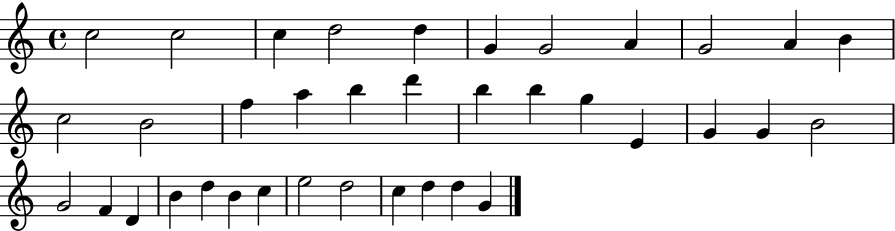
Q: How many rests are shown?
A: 0